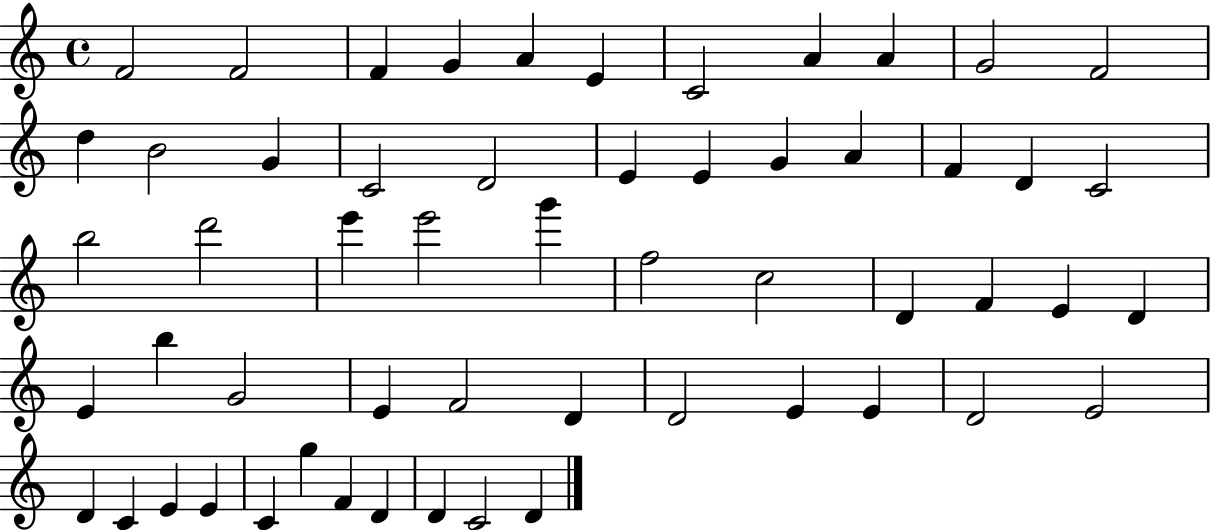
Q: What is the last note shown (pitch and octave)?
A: D4